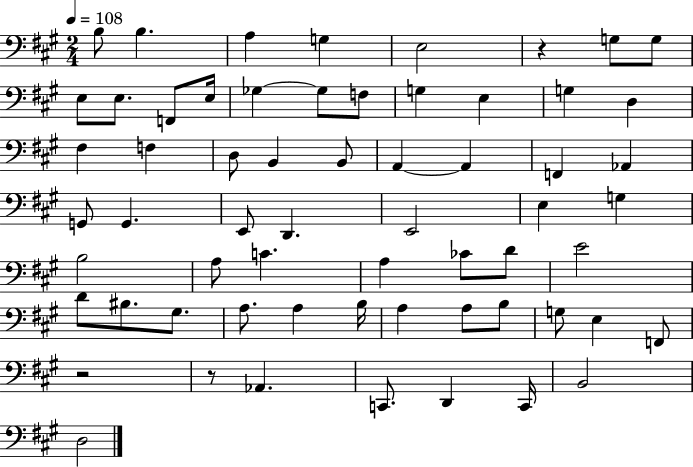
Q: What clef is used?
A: bass